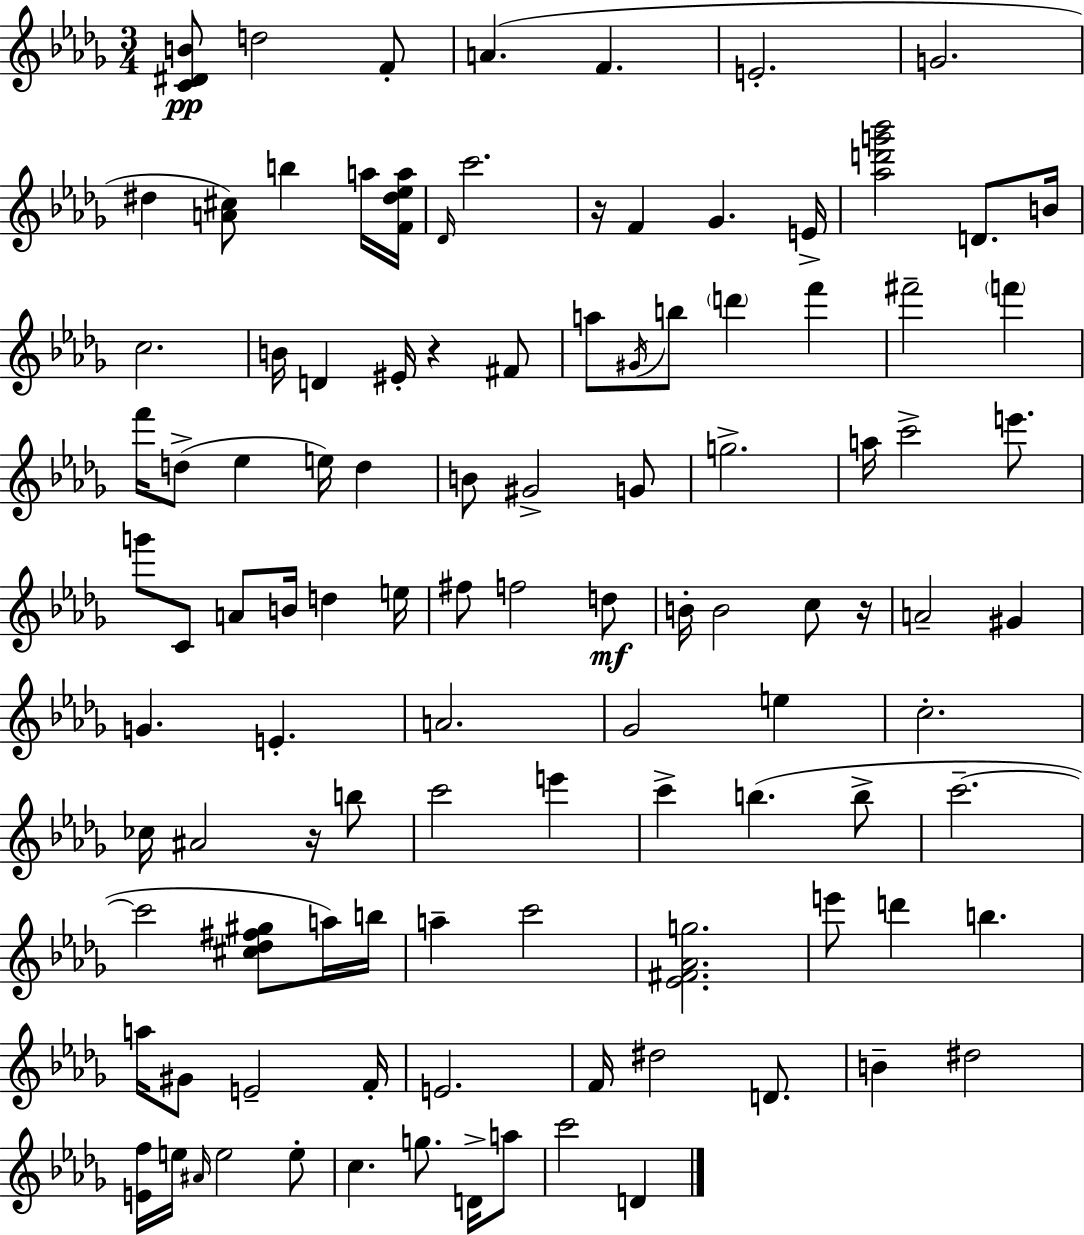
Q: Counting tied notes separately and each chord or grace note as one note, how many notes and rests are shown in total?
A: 108